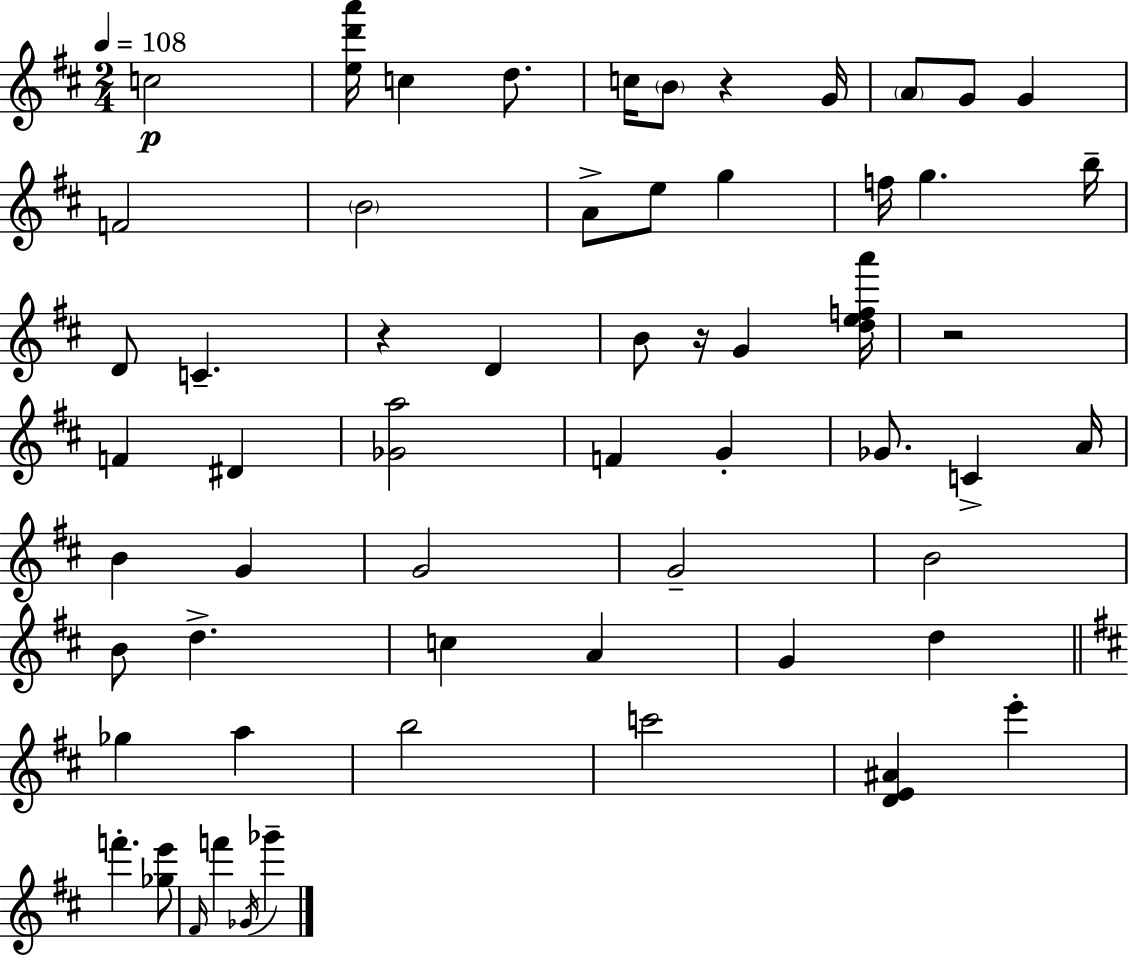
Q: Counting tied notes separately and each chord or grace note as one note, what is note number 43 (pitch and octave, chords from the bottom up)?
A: D5